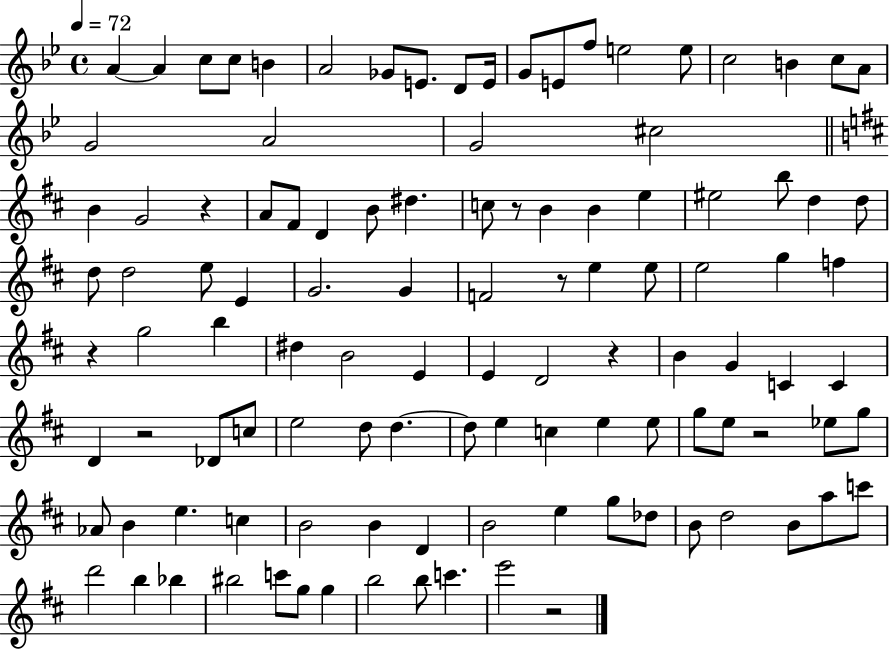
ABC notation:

X:1
T:
M:C
L:1/8
Q:1/4=72
K:Bb
A2- A2 c c =B2 | A4 _G =E3/2 D =E/2 | G =E f =e4 =e | c4 =B2 c A |
G4 A4 | G4 ^c4 ||
K:D
B2 G4 z2 | A F D2 B ^d3 | =c z B2 B2 e2 | ^e4 b d2 d |
d d4 e E2 | G6 G2 | =F4 z e2 e | e4 g2 =f2 |
z2 g4 b2 | ^d2 B4 E2 | E2 D4 z2 | B2 G2 =C2 =C2 |
D2 z4 _D =c | e4 d d3- | d e2 =c2 e2 e | g e z4 _e g |
_A B2 e3 =c2 | B4 B2 D2 | B4 e2 g _d | B d4 B a =c' |
d'4 b2 _b2 | ^b4 =c' g g2 | b4 b =c'3 | e'4 z4 |]